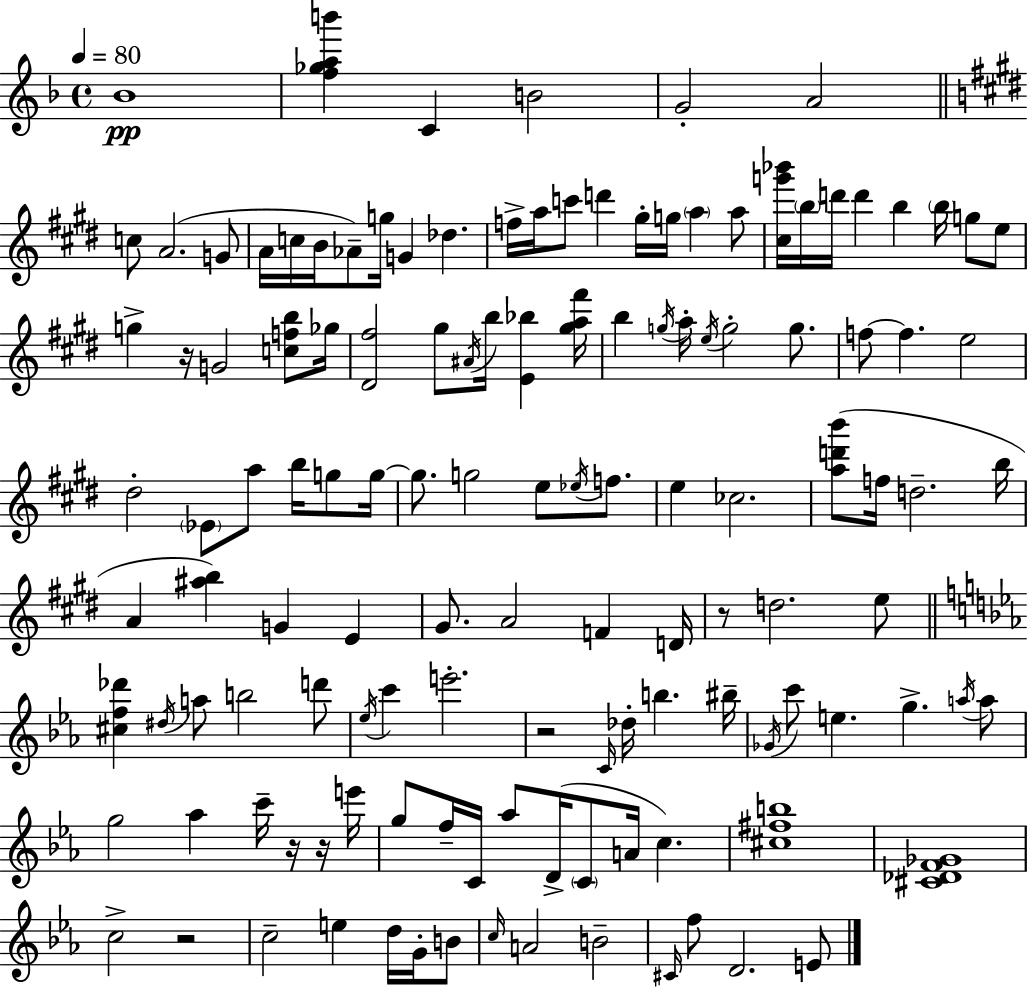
{
  \clef treble
  \time 4/4
  \defaultTimeSignature
  \key d \minor
  \tempo 4 = 80
  bes'1\pp | <f'' ges'' a'' b'''>4 c'4 b'2 | g'2-. a'2 | \bar "||" \break \key e \major c''8 a'2.( g'8 | a'16 c''16 b'16 aes'8--) g''16 g'4 des''4. | f''16-> a''16 c'''8 d'''4 gis''16-. g''16 \parenthesize a''4 a''8 | <cis'' g''' bes'''>16 \parenthesize b''16 d'''16 d'''4 b''4 \parenthesize b''16 g''8 e''8 | \break g''4-> r16 g'2 <c'' f'' b''>8 ges''16 | <dis' fis''>2 gis''8 \acciaccatura { ais'16 } b''16 <e' bes''>4 <gis'' a'' fis'''>16 | b''4 \acciaccatura { g''16 } a''16-. \acciaccatura { e''16 } g''2-. g''8. | f''8~ f''4. e''2 | \break dis''2-. \parenthesize ees'8 a''8 b''16 g''8 g''16~ | g''8. g''2 e''8 \acciaccatura { ees''16 } f''8. | e''4 ces''2. | <a'' d''' b'''>8( f''16 d''2.-- b''16 | \break a'4 <ais'' b''>4) g'4 e'4 | gis'8. a'2 f'4 d'16 | r8 d''2. e''8 | \bar "||" \break \key ees \major <cis'' f'' des'''>4 \acciaccatura { dis''16 } a''8 b''2 d'''8 | \acciaccatura { ees''16 } c'''4 e'''2.-. | r2 \grace { c'16 } des''16-. b''4. bis''16-- | \acciaccatura { ges'16 } c'''8 e''4. g''4.-> \acciaccatura { a''16 } a''8 | \break g''2 aes''4 c'''16-- r16 r16 e'''16 | g''8 f''16-- c'16 aes''8 d'16->( \parenthesize c'8 a'16 c''4.) | <cis'' fis'' b''>1 | <cis' des' f' ges'>1 | \break c''2-> r2 | c''2-- e''4 d''16 g'16-. b'8 | \grace { c''16 } a'2 b'2-- | \grace { cis'16 } f''8 d'2. e'8 | \break \bar "|."
}